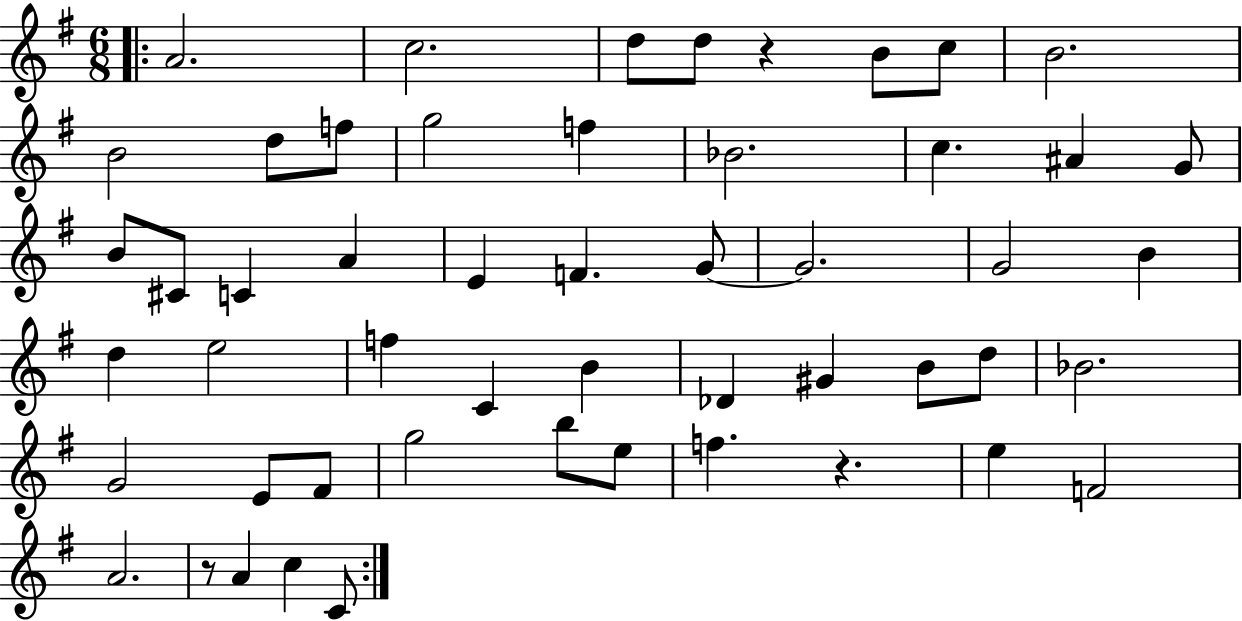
A4/h. C5/h. D5/e D5/e R/q B4/e C5/e B4/h. B4/h D5/e F5/e G5/h F5/q Bb4/h. C5/q. A#4/q G4/e B4/e C#4/e C4/q A4/q E4/q F4/q. G4/e G4/h. G4/h B4/q D5/q E5/h F5/q C4/q B4/q Db4/q G#4/q B4/e D5/e Bb4/h. G4/h E4/e F#4/e G5/h B5/e E5/e F5/q. R/q. E5/q F4/h A4/h. R/e A4/q C5/q C4/e